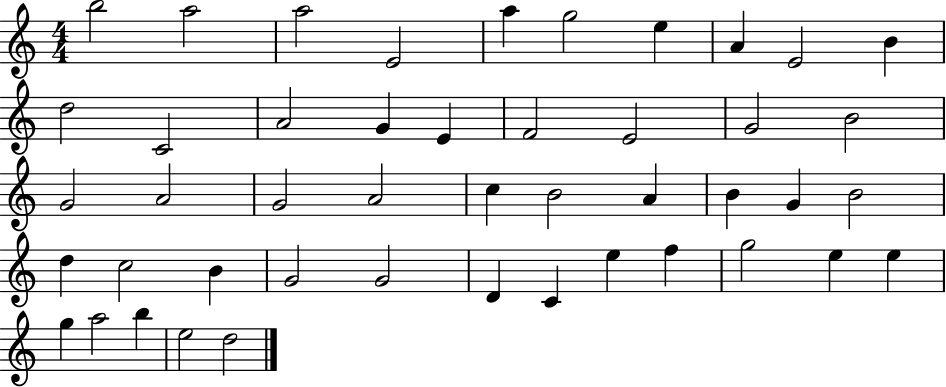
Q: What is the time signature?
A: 4/4